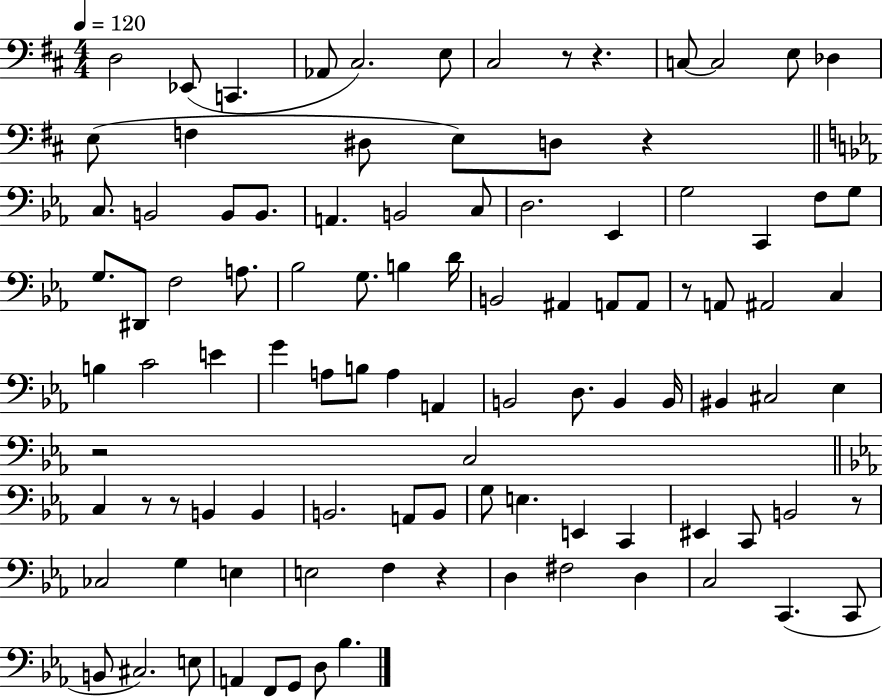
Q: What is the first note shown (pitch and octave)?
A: D3